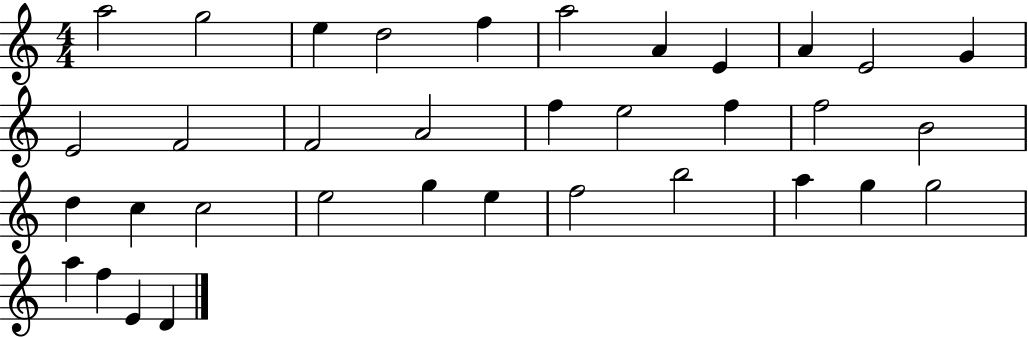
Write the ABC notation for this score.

X:1
T:
M:4/4
L:1/8
K:C
a4 g4 | e2 d4 f2 | a4 A2 E2 | A2 E4 G2 |
E4 F4 | F4 A4 | f2 e4 f2 | f4 B4 |
d2 c2 c4 | e4 g2 e2 | f4 b4 | a2 g2 g4 |
a2 f2 E2 D2 |]